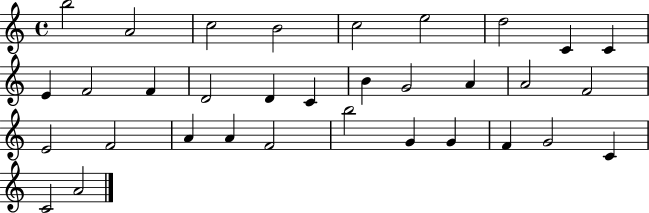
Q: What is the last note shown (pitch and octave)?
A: A4